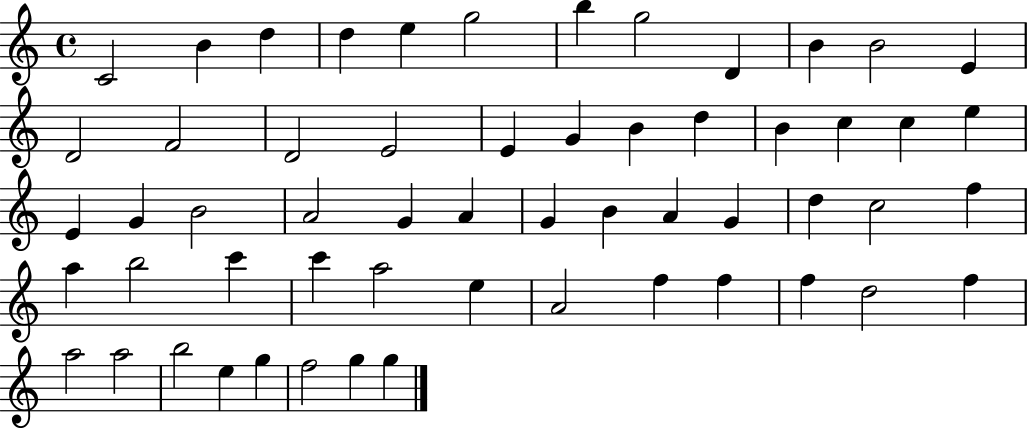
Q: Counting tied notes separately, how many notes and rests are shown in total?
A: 57